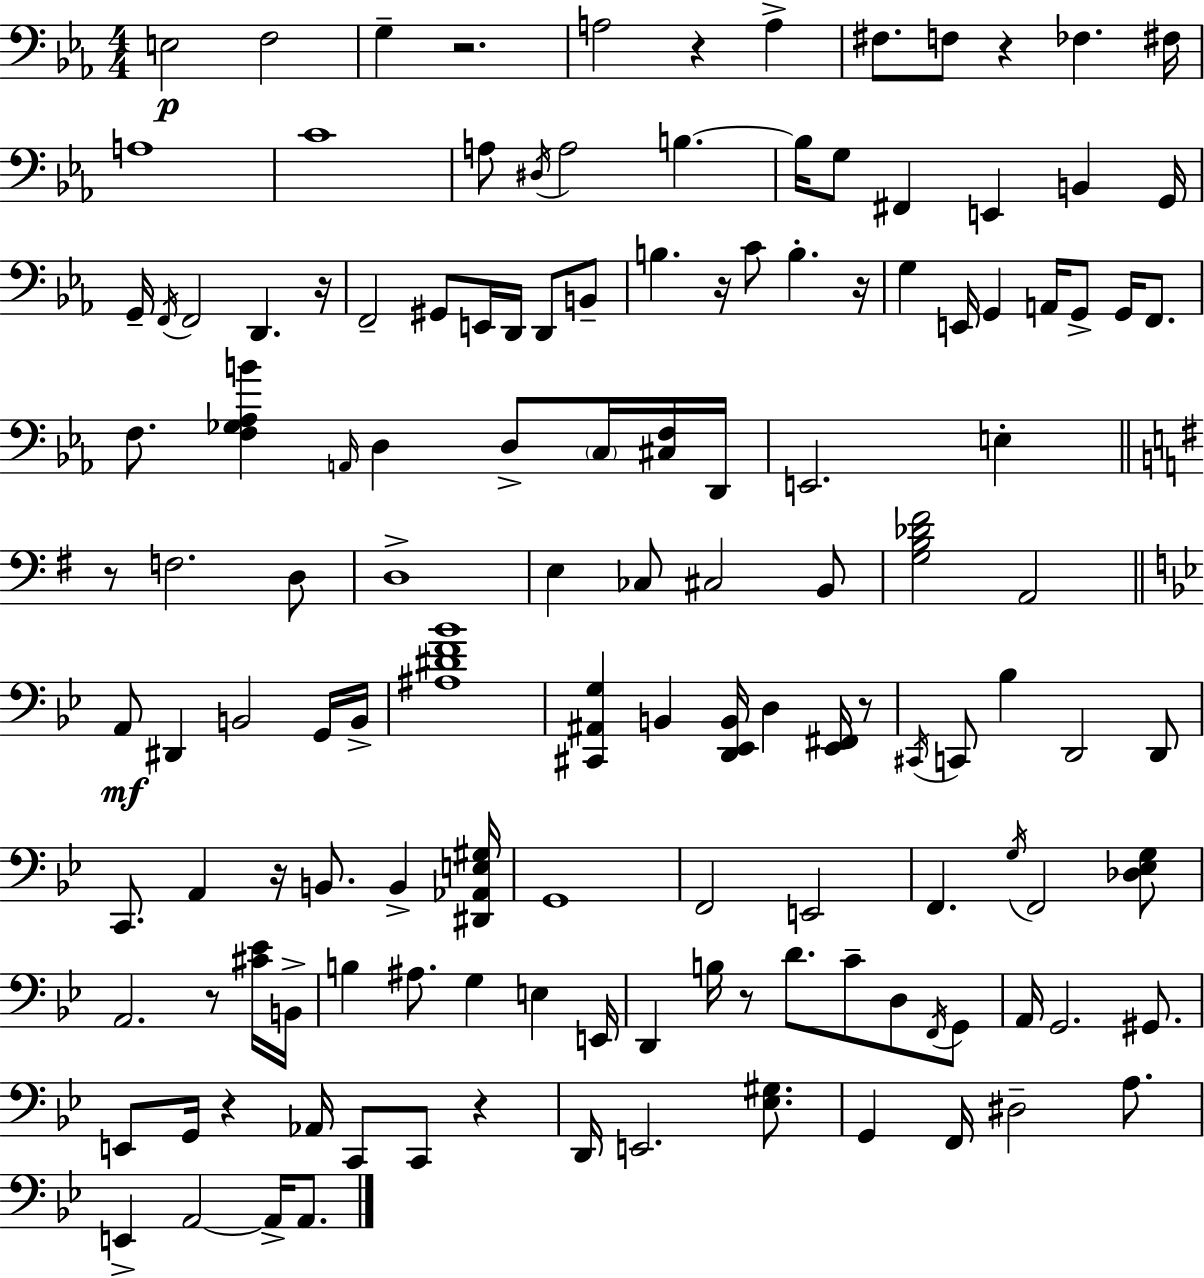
E3/h F3/h G3/q R/h. A3/h R/q A3/q F#3/e. F3/e R/q Fb3/q. F#3/s A3/w C4/w A3/e {D#3/s} A3/h B3/q. B3/s G3/e F#2/q E2/q B2/q G2/s G2/s {F2/s} F2/h D2/q. R/s F2/h G#2/e E2/s D2/s D2/e B2/e B3/q. R/s C4/e B3/q. R/s G3/q E2/s G2/q A2/s G2/e G2/s F2/e. F3/e. [F3,Gb3,Ab3,B4]/q {A2/s} D3/q D3/e C3/s [C#3,F3]/s D2/s E2/h. E3/q R/e F3/h. D3/e D3/w E3/q Cb3/e C#3/h B2/e [G3,B3,Db4,F#4]/h A2/h A2/e D#2/q B2/h G2/s B2/s [A#3,D#4,F4,Bb4]/w [C#2,A#2,G3]/q B2/q [D2,Eb2,B2]/s D3/q [Eb2,F#2]/s R/e {C#2/s} C2/e Bb3/q D2/h D2/e C2/e. A2/q R/s B2/e. B2/q [D#2,Ab2,E3,G#3]/s G2/w F2/h E2/h F2/q. {G3/s} F2/h [Db3,Eb3,G3]/e A2/h. R/e [C#4,Eb4]/s B2/s B3/q A#3/e. G3/q E3/q E2/s D2/q B3/s R/e D4/e. C4/e D3/e {F2/s} G2/e A2/s G2/h. G#2/e. E2/e G2/s R/q Ab2/s C2/e C2/e R/q D2/s E2/h. [Eb3,G#3]/e. G2/q F2/s D#3/h A3/e. E2/q A2/h A2/s A2/e.